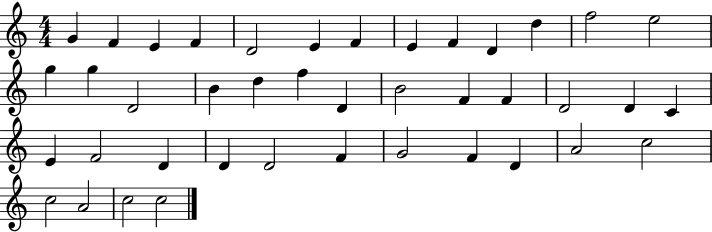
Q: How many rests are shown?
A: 0